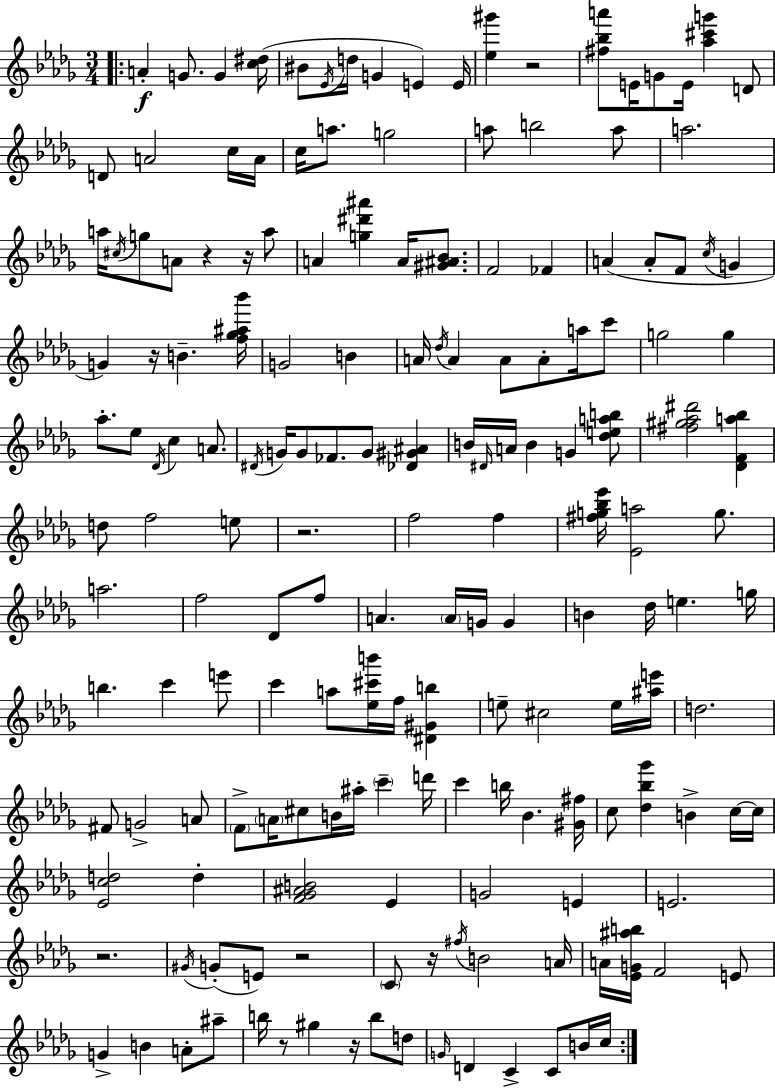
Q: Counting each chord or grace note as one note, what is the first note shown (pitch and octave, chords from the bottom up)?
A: A4